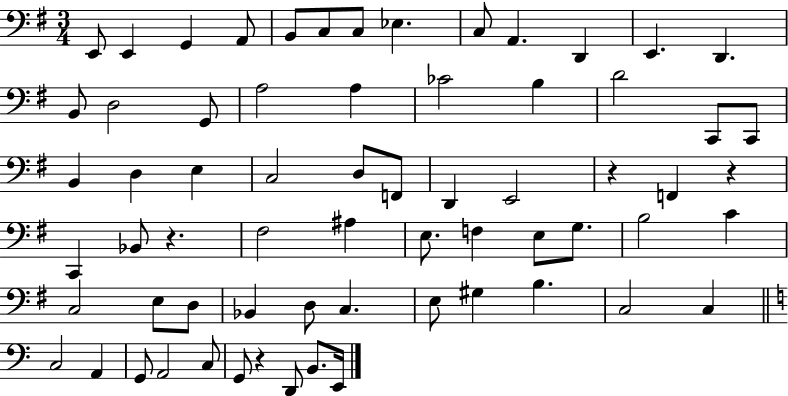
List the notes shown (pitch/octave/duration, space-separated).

E2/e E2/q G2/q A2/e B2/e C3/e C3/e Eb3/q. C3/e A2/q. D2/q E2/q. D2/q. B2/e D3/h G2/e A3/h A3/q Cb4/h B3/q D4/h C2/e C2/e B2/q D3/q E3/q C3/h D3/e F2/e D2/q E2/h R/q F2/q R/q C2/q Bb2/e R/q. F#3/h A#3/q E3/e. F3/q E3/e G3/e. B3/h C4/q C3/h E3/e D3/e Bb2/q D3/e C3/q. E3/e G#3/q B3/q. C3/h C3/q C3/h A2/q G2/e A2/h C3/e G2/e R/q D2/e B2/e. E2/s